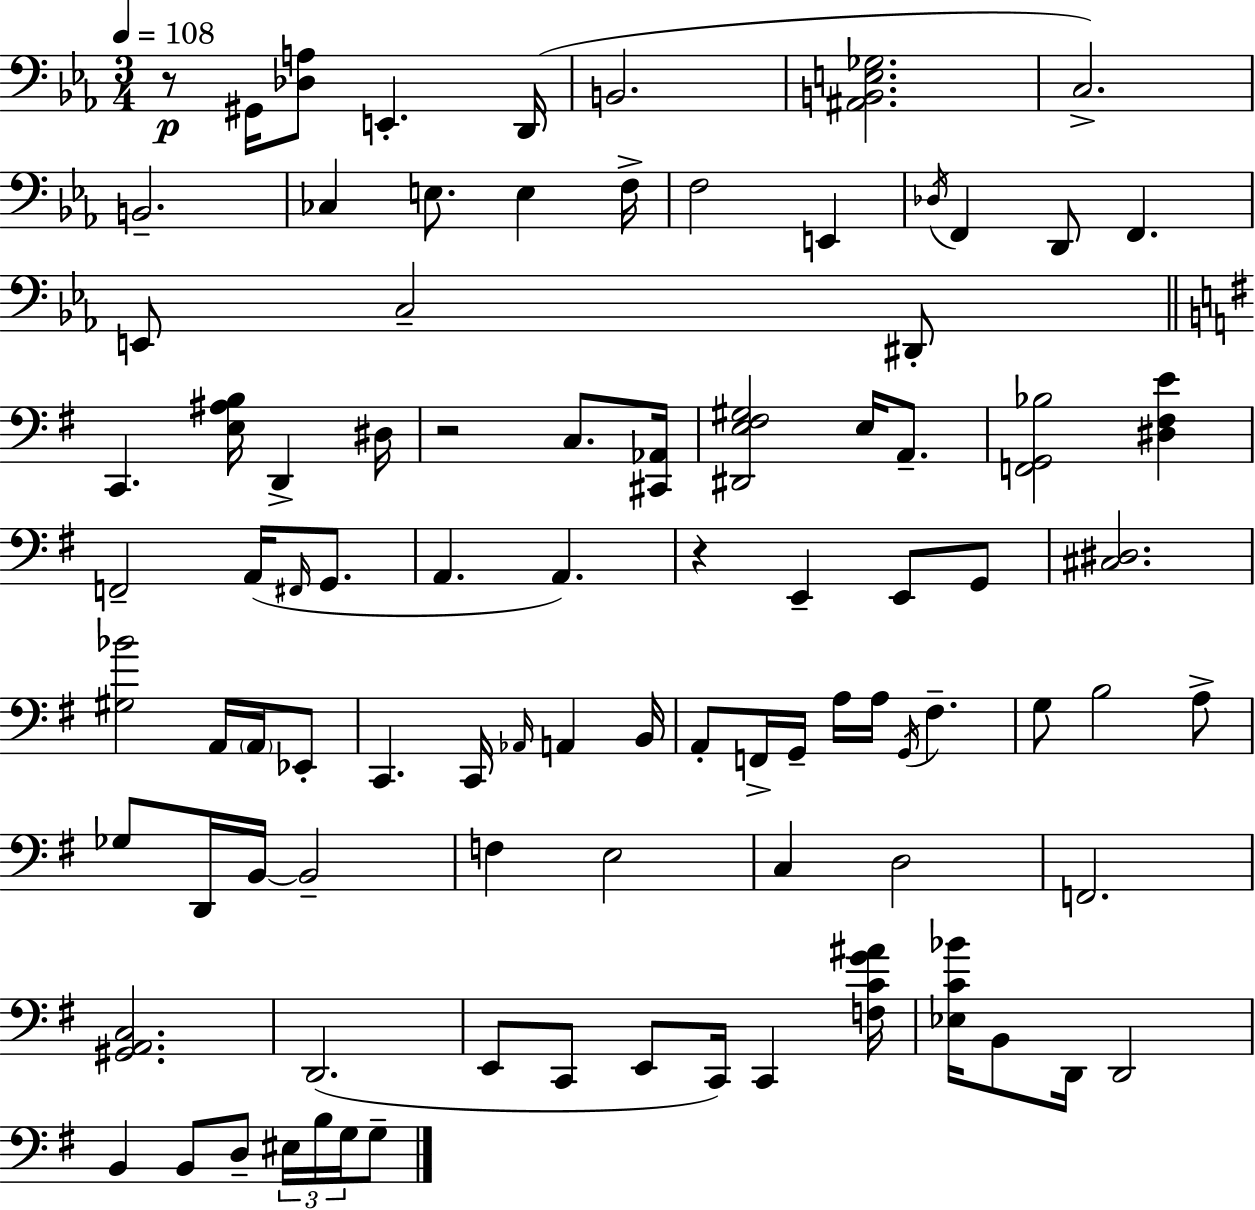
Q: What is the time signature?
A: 3/4